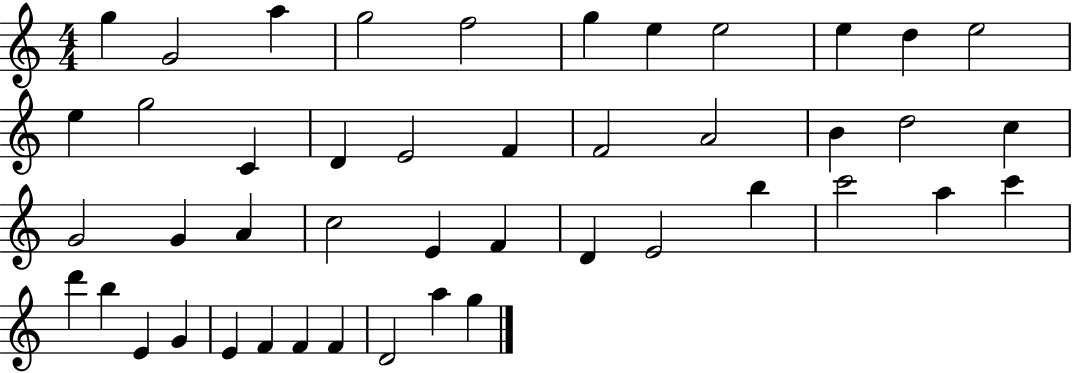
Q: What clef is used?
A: treble